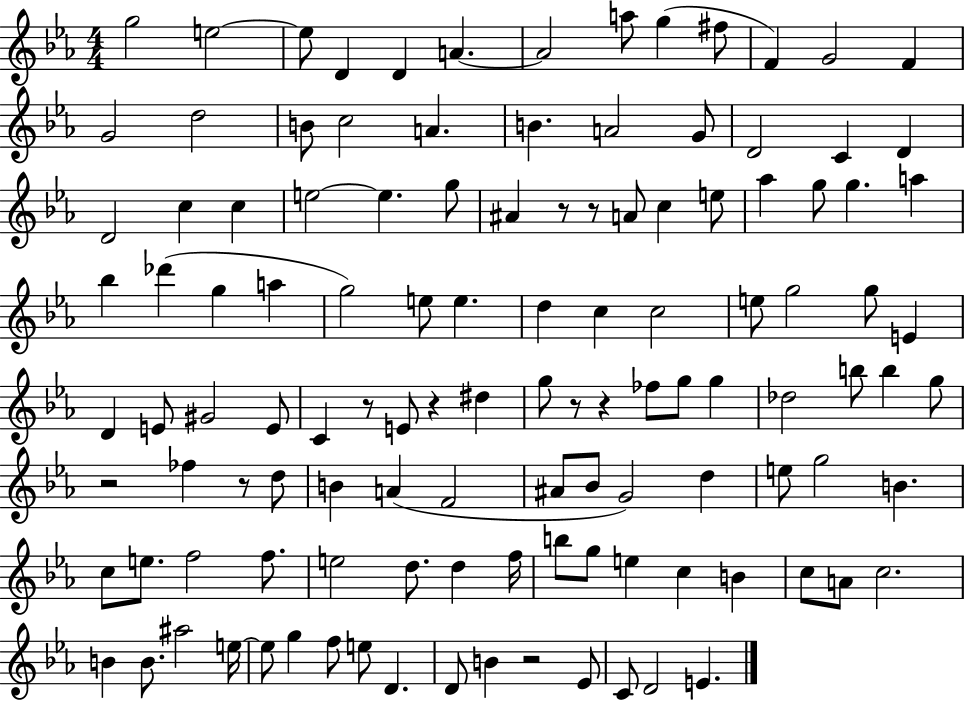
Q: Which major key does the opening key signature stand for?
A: Eb major